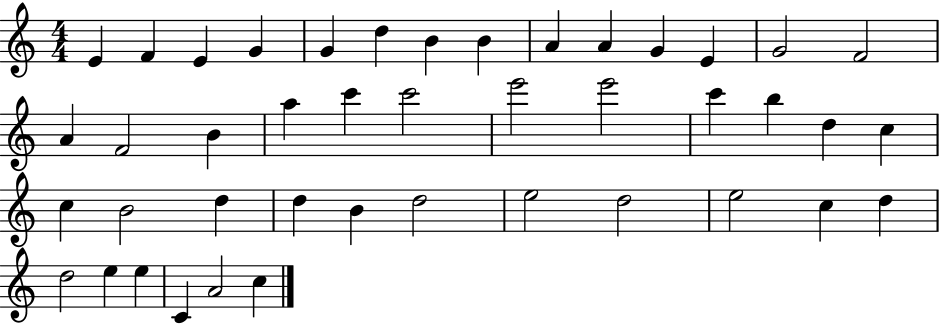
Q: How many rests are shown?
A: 0